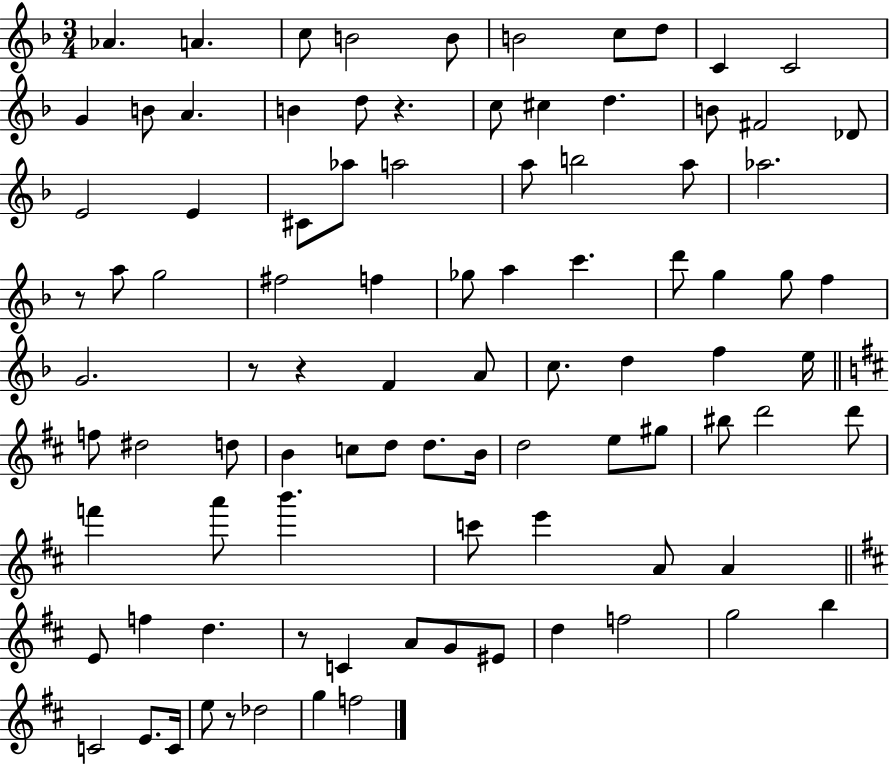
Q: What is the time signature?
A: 3/4